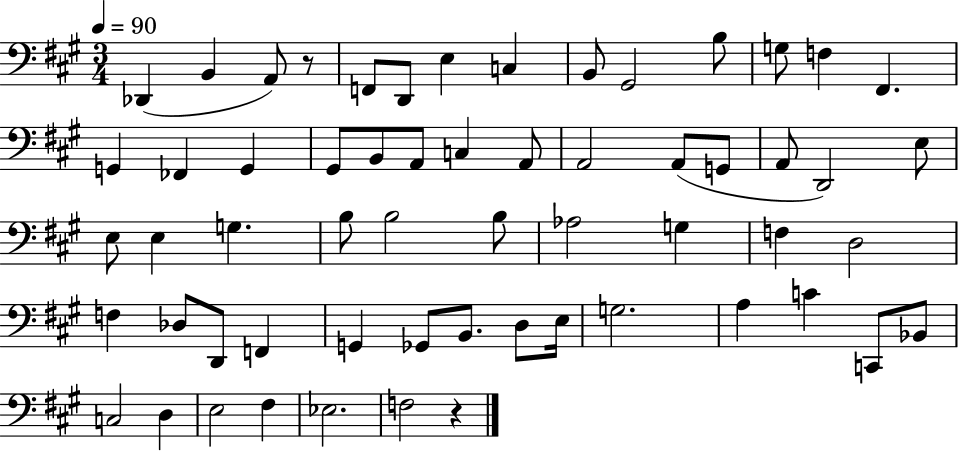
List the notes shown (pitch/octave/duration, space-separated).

Db2/q B2/q A2/e R/e F2/e D2/e E3/q C3/q B2/e G#2/h B3/e G3/e F3/q F#2/q. G2/q Fb2/q G2/q G#2/e B2/e A2/e C3/q A2/e A2/h A2/e G2/e A2/e D2/h E3/e E3/e E3/q G3/q. B3/e B3/h B3/e Ab3/h G3/q F3/q D3/h F3/q Db3/e D2/e F2/q G2/q Gb2/e B2/e. D3/e E3/s G3/h. A3/q C4/q C2/e Bb2/e C3/h D3/q E3/h F#3/q Eb3/h. F3/h R/q